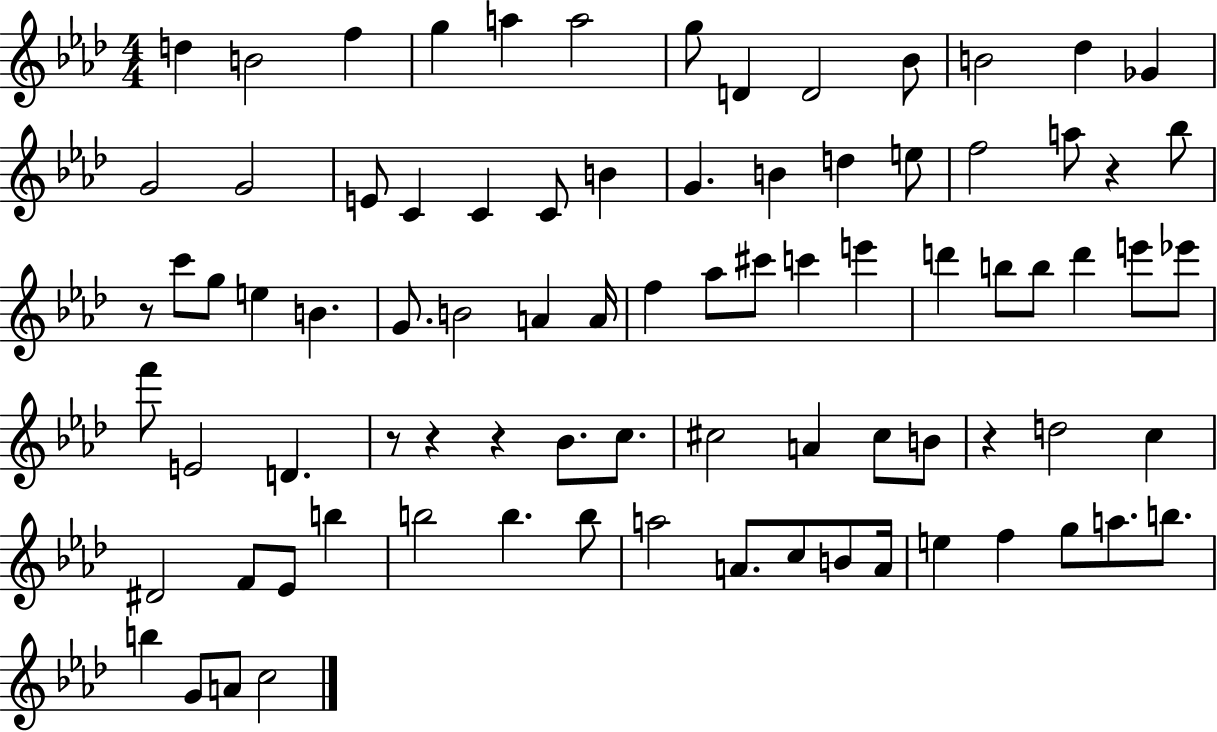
X:1
T:
M:4/4
L:1/8
K:Ab
=d2 =B4 f2 | g2 =a2 =a4 | g =D2 =D4 B | =B4 d2 _G2 |
G4 G4 | =E C2 C2 C =B2 | G3 =B2 =d2 =e | f4 =a z2 b |
z c' g =e2 =B3 | G3/2 =B4 =A2 =A/2 | f2 a ^c' =c'2 =e'2 | =d'2 =b =b =d'2 =e' _e' |
f' =E4 =D3 | z z2 z2 B3/2 c3/2 | ^c4 =A2 ^c =B | z2 =d4 c2 |
^D4 F E =b2 | =b4 =b3 =b | =a4 =A3/2 c =B =A/2 | =e2 f2 g =a3/2 =b3/2 |
=b2 G =A c4 |]